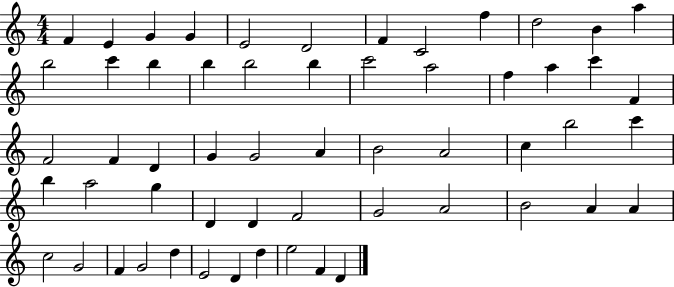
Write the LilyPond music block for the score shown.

{
  \clef treble
  \numericTimeSignature
  \time 4/4
  \key c \major
  f'4 e'4 g'4 g'4 | e'2 d'2 | f'4 c'2 f''4 | d''2 b'4 a''4 | \break b''2 c'''4 b''4 | b''4 b''2 b''4 | c'''2 a''2 | f''4 a''4 c'''4 f'4 | \break f'2 f'4 d'4 | g'4 g'2 a'4 | b'2 a'2 | c''4 b''2 c'''4 | \break b''4 a''2 g''4 | d'4 d'4 f'2 | g'2 a'2 | b'2 a'4 a'4 | \break c''2 g'2 | f'4 g'2 d''4 | e'2 d'4 d''4 | e''2 f'4 d'4 | \break \bar "|."
}